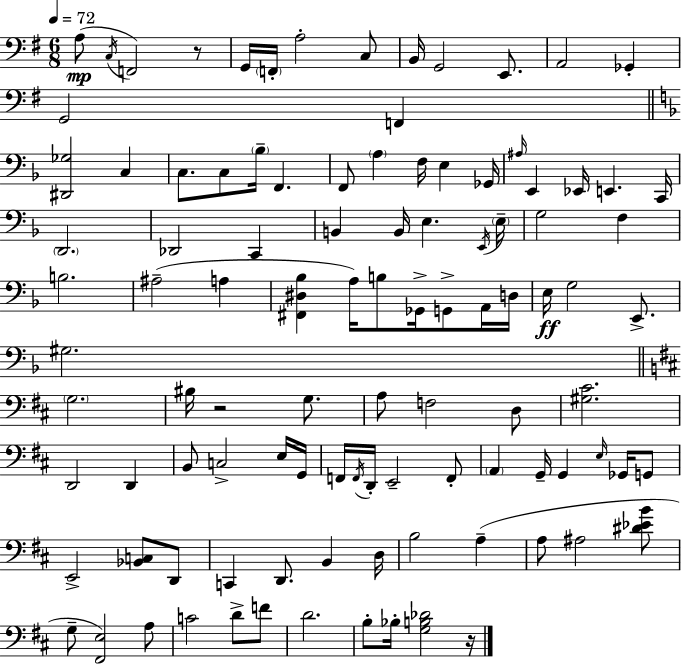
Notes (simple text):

A3/e {C3/s} F2/h R/e G2/s F2/s A3/h C3/e B2/s G2/h E2/e. A2/h Gb2/q G2/h F2/q [D#2,Gb3]/h C3/q C3/e. C3/e Bb3/s F2/q. F2/e A3/q F3/s E3/q Gb2/s {A#3/s} E2/q Eb2/s E2/q. C2/s D2/h. Db2/h C2/q B2/q B2/s E3/q. {E2/s} E3/s G3/h F3/q B3/h. A#3/h A3/q [F#2,D#3,Bb3]/q A3/s B3/e Gb2/s G2/e A2/s D3/s E3/s G3/h E2/e. G#3/h. G3/h. B#3/s R/h G3/e. A3/e F3/h D3/e [G#3,C#4]/h. D2/h D2/q B2/e C3/h E3/s G2/s F2/s {F2/s} D2/s E2/h F2/e A2/q G2/s G2/q {E3/s} Gb2/s G2/e E2/h [Bb2,C3]/e D2/e C2/q D2/e. B2/q D3/s B3/h A3/q A3/e A#3/h [D#4,Eb4,B4]/e G3/e [F#2,E3]/h A3/e C4/h D4/e F4/e D4/h. B3/e Bb3/s [G3,B3,Db4]/h R/s